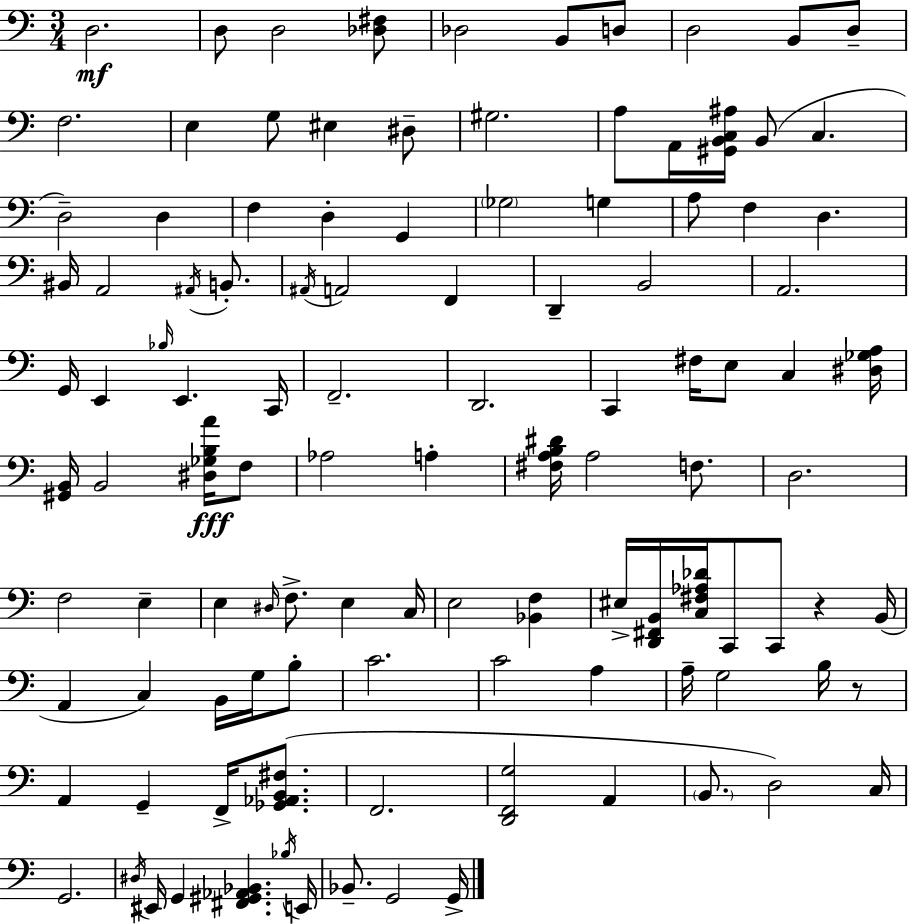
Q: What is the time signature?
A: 3/4